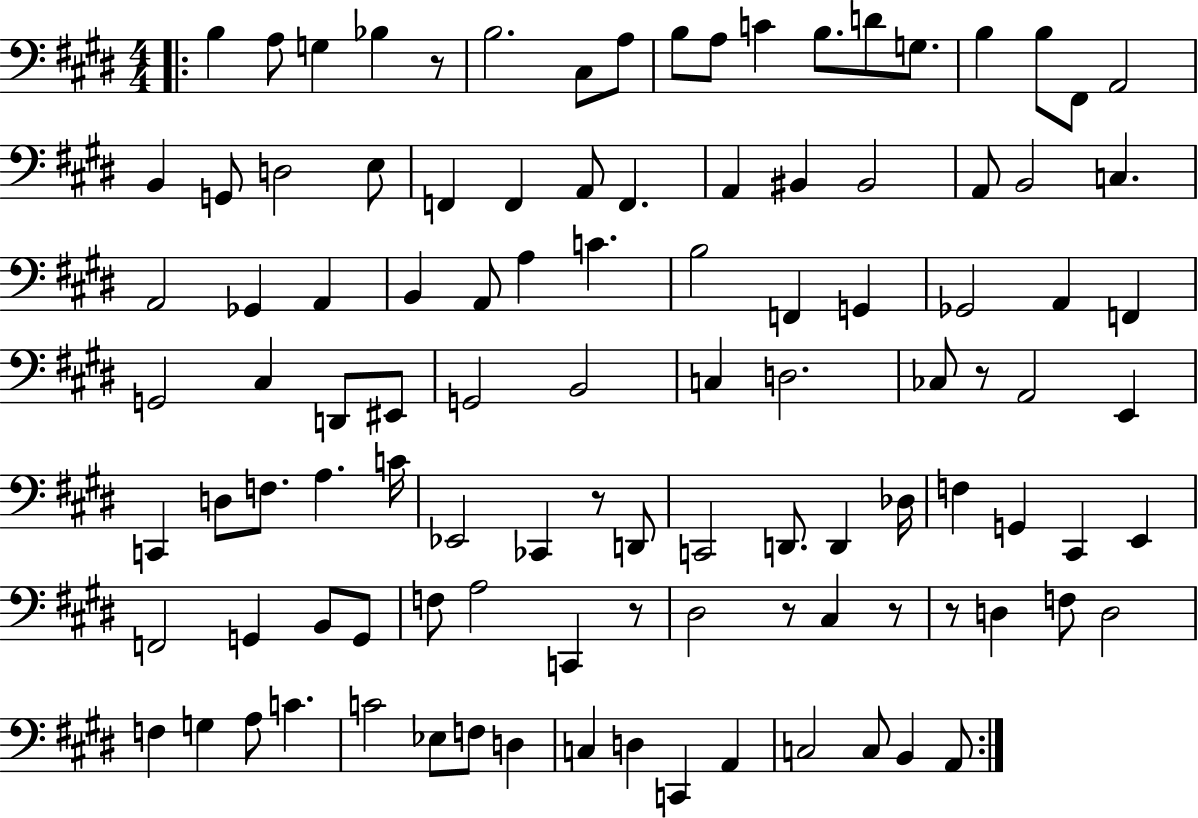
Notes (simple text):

B3/q A3/e G3/q Bb3/q R/e B3/h. C#3/e A3/e B3/e A3/e C4/q B3/e. D4/e G3/e. B3/q B3/e F#2/e A2/h B2/q G2/e D3/h E3/e F2/q F2/q A2/e F2/q. A2/q B#2/q B#2/h A2/e B2/h C3/q. A2/h Gb2/q A2/q B2/q A2/e A3/q C4/q. B3/h F2/q G2/q Gb2/h A2/q F2/q G2/h C#3/q D2/e E#2/e G2/h B2/h C3/q D3/h. Cb3/e R/e A2/h E2/q C2/q D3/e F3/e. A3/q. C4/s Eb2/h Cb2/q R/e D2/e C2/h D2/e. D2/q Db3/s F3/q G2/q C#2/q E2/q F2/h G2/q B2/e G2/e F3/e A3/h C2/q R/e D#3/h R/e C#3/q R/e R/e D3/q F3/e D3/h F3/q G3/q A3/e C4/q. C4/h Eb3/e F3/e D3/q C3/q D3/q C2/q A2/q C3/h C3/e B2/q A2/e